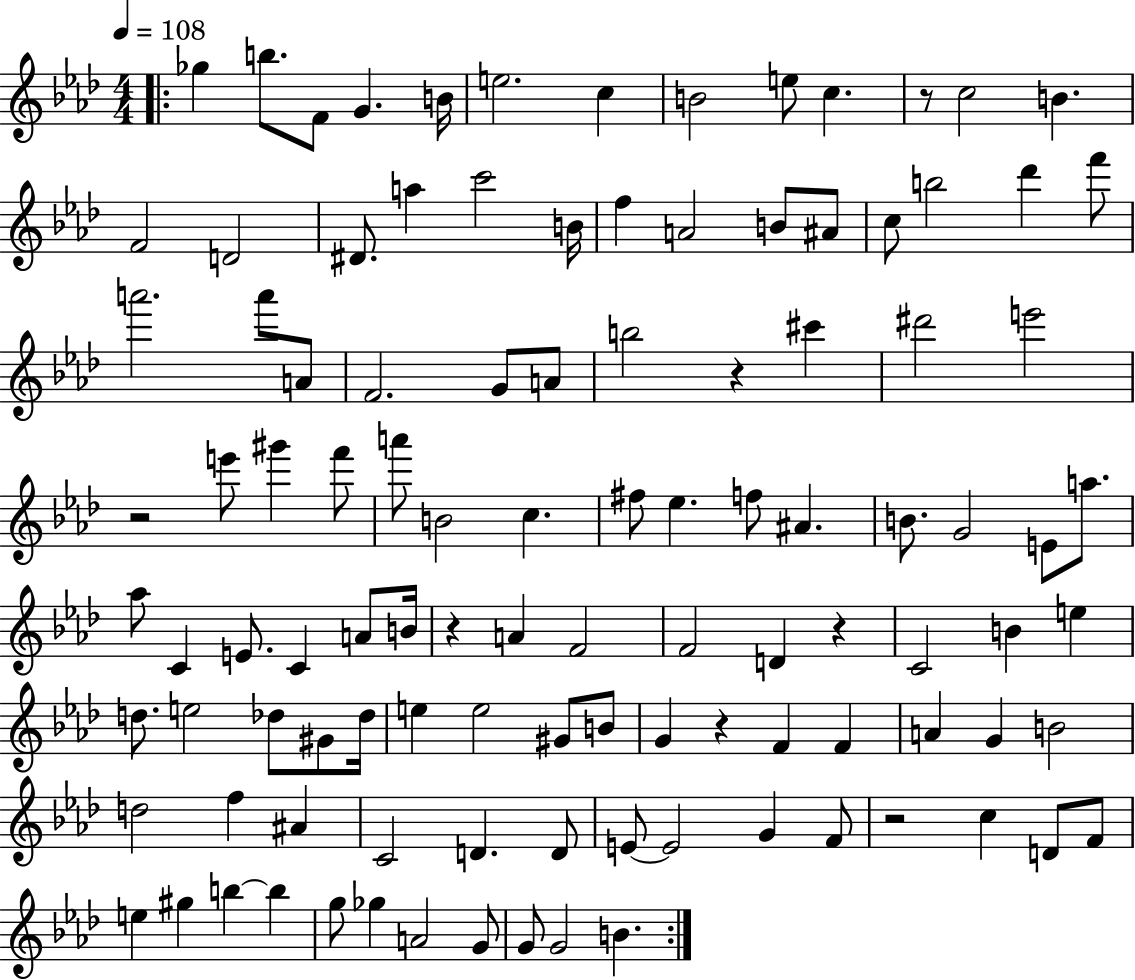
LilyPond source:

{
  \clef treble
  \numericTimeSignature
  \time 4/4
  \key aes \major
  \tempo 4 = 108
  \repeat volta 2 { \bar ".|:" ges''4 b''8. f'8 g'4. b'16 | e''2. c''4 | b'2 e''8 c''4. | r8 c''2 b'4. | \break f'2 d'2 | dis'8. a''4 c'''2 b'16 | f''4 a'2 b'8 ais'8 | c''8 b''2 des'''4 f'''8 | \break a'''2. a'''8 a'8 | f'2. g'8 a'8 | b''2 r4 cis'''4 | dis'''2 e'''2 | \break r2 e'''8 gis'''4 f'''8 | a'''8 b'2 c''4. | fis''8 ees''4. f''8 ais'4. | b'8. g'2 e'8 a''8. | \break aes''8 c'4 e'8. c'4 a'8 b'16 | r4 a'4 f'2 | f'2 d'4 r4 | c'2 b'4 e''4 | \break d''8. e''2 des''8 gis'8 des''16 | e''4 e''2 gis'8 b'8 | g'4 r4 f'4 f'4 | a'4 g'4 b'2 | \break d''2 f''4 ais'4 | c'2 d'4. d'8 | e'8~ e'2 g'4 f'8 | r2 c''4 d'8 f'8 | \break e''4 gis''4 b''4~ b''4 | g''8 ges''4 a'2 g'8 | g'8 g'2 b'4. | }
}